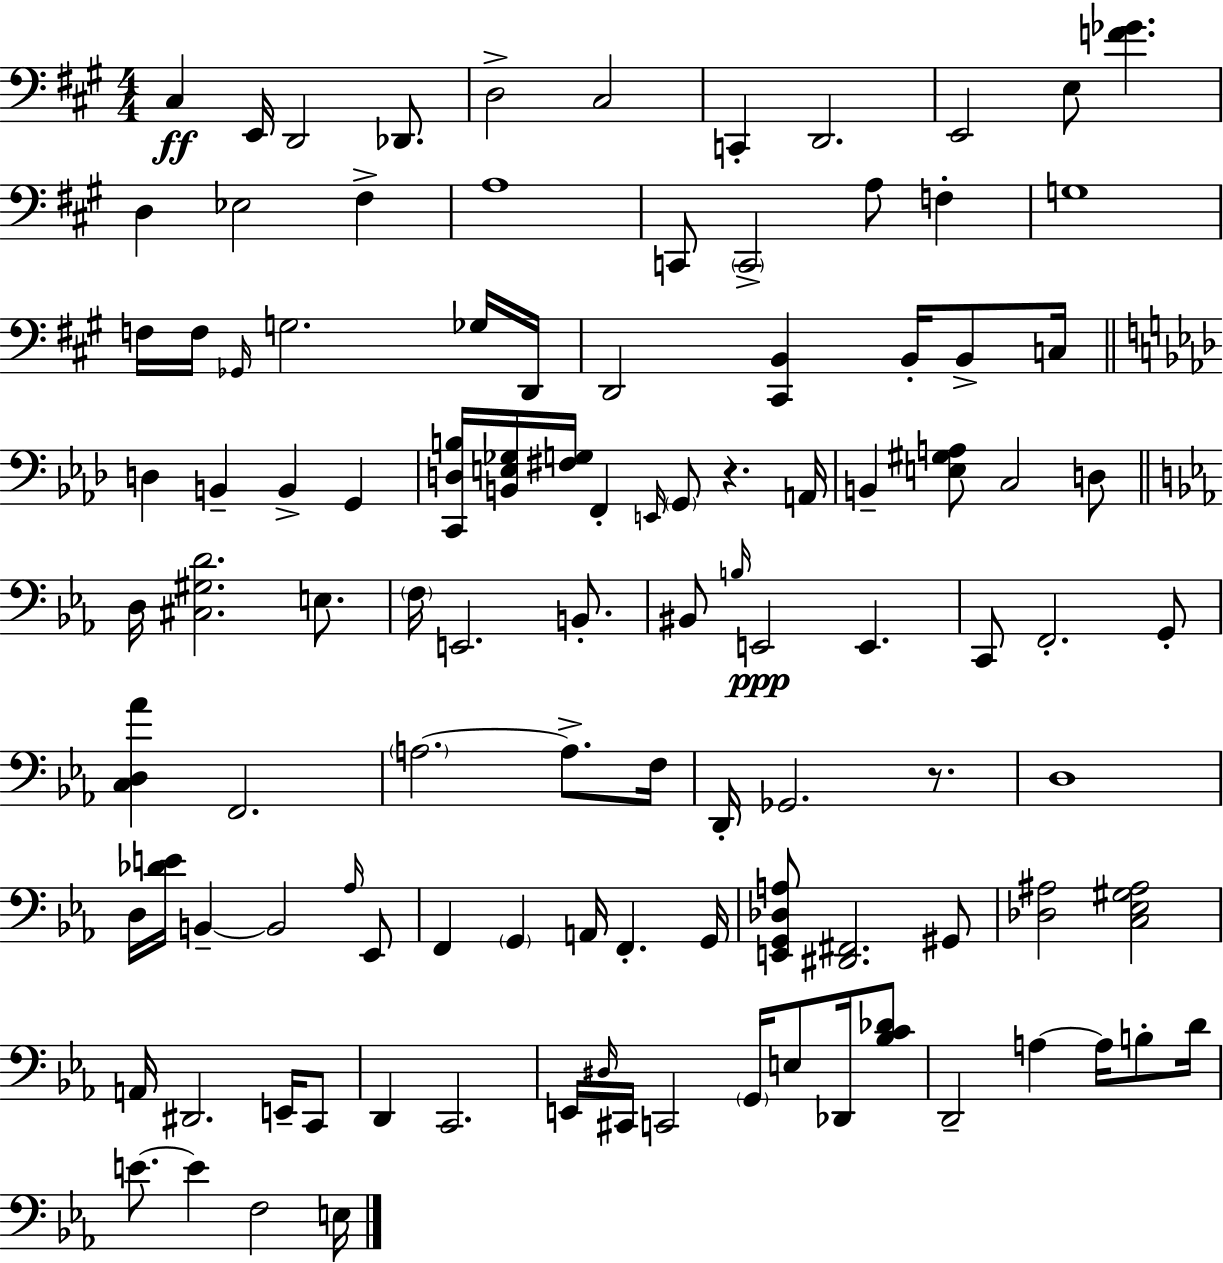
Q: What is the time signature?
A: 4/4